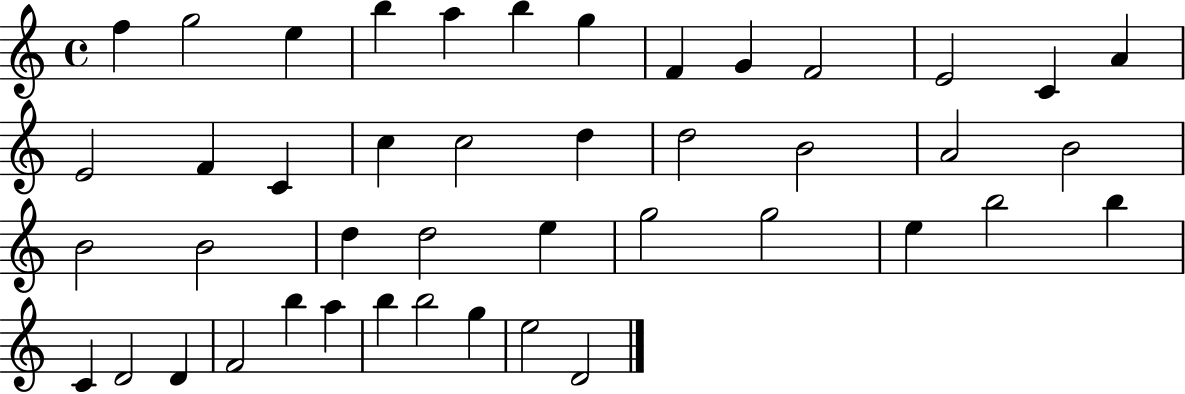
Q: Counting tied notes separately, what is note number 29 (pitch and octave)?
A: G5